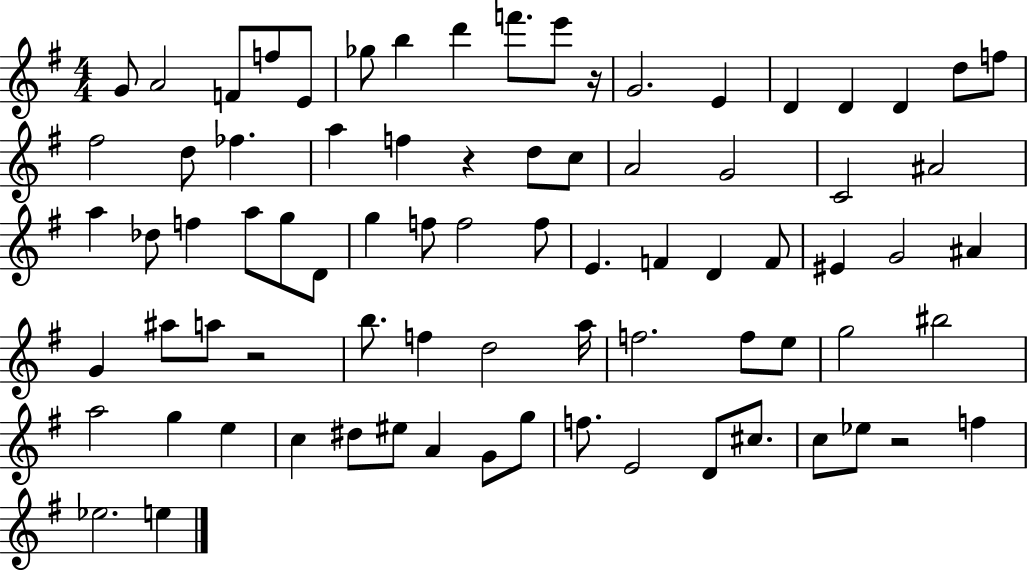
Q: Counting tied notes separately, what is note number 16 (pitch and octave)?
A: D5